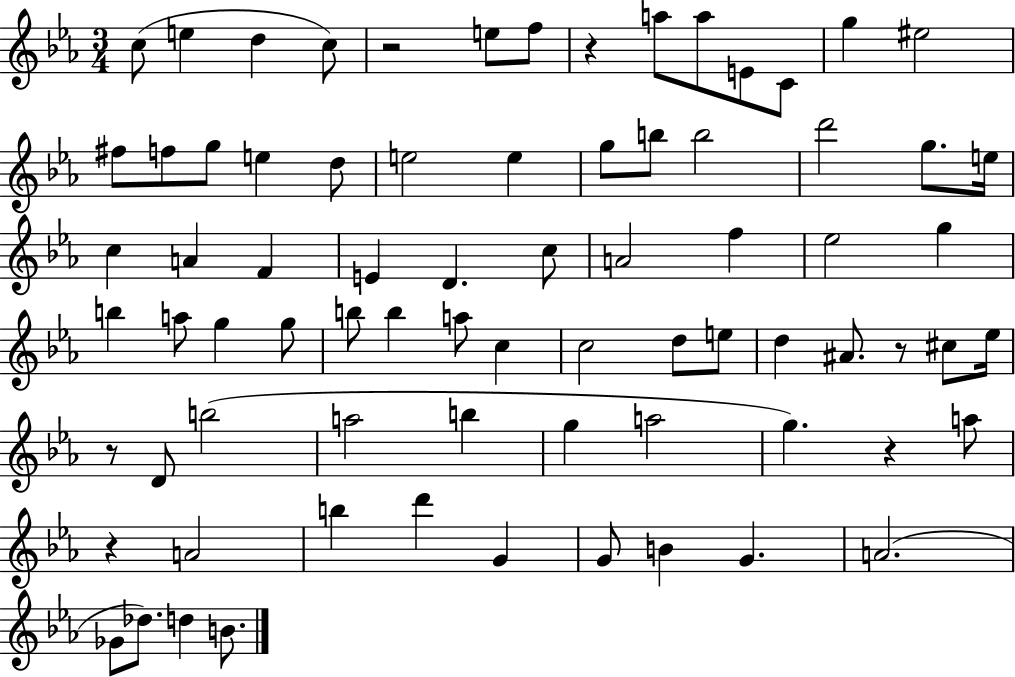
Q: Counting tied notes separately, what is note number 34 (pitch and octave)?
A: Eb5